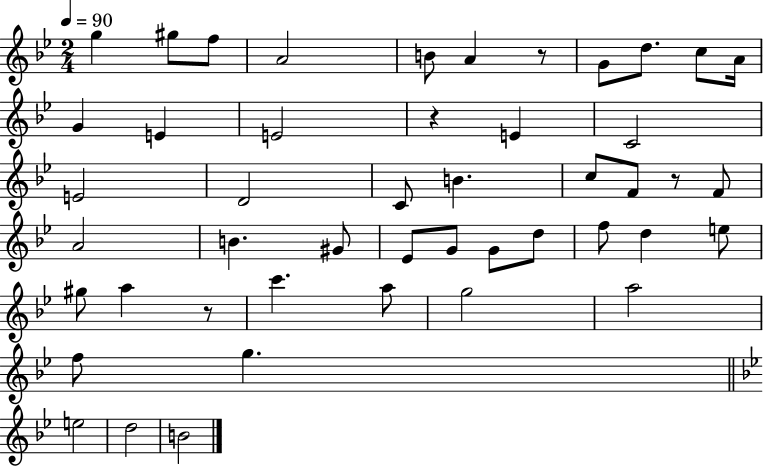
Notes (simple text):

G5/q G#5/e F5/e A4/h B4/e A4/q R/e G4/e D5/e. C5/e A4/s G4/q E4/q E4/h R/q E4/q C4/h E4/h D4/h C4/e B4/q. C5/e F4/e R/e F4/e A4/h B4/q. G#4/e Eb4/e G4/e G4/e D5/e F5/e D5/q E5/e G#5/e A5/q R/e C6/q. A5/e G5/h A5/h F5/e G5/q. E5/h D5/h B4/h